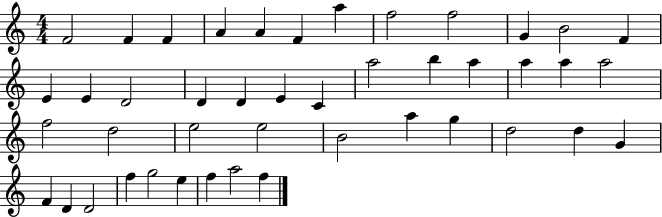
F4/h F4/q F4/q A4/q A4/q F4/q A5/q F5/h F5/h G4/q B4/h F4/q E4/q E4/q D4/h D4/q D4/q E4/q C4/q A5/h B5/q A5/q A5/q A5/q A5/h F5/h D5/h E5/h E5/h B4/h A5/q G5/q D5/h D5/q G4/q F4/q D4/q D4/h F5/q G5/h E5/q F5/q A5/h F5/q